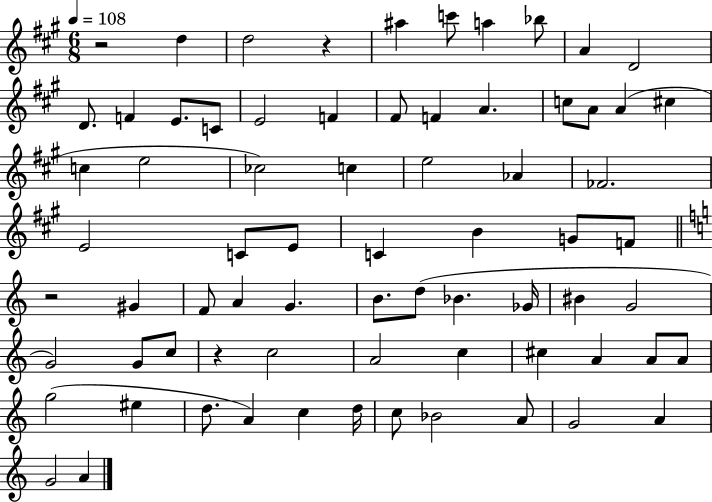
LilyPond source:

{
  \clef treble
  \numericTimeSignature
  \time 6/8
  \key a \major
  \tempo 4 = 108
  r2 d''4 | d''2 r4 | ais''4 c'''8 a''4 bes''8 | a'4 d'2 | \break d'8. f'4 e'8. c'8 | e'2 f'4 | fis'8 f'4 a'4. | c''8 a'8 a'4( cis''4 | \break c''4 e''2 | ces''2) c''4 | e''2 aes'4 | fes'2. | \break e'2 c'8 e'8 | c'4 b'4 g'8 f'8 | \bar "||" \break \key c \major r2 gis'4 | f'8 a'4 g'4. | b'8. d''8( bes'4. ges'16 | bis'4 g'2 | \break g'2) g'8 c''8 | r4 c''2 | a'2 c''4 | cis''4 a'4 a'8 a'8 | \break g''2( eis''4 | d''8. a'4) c''4 d''16 | c''8 bes'2 a'8 | g'2 a'4 | \break g'2 a'4 | \bar "|."
}